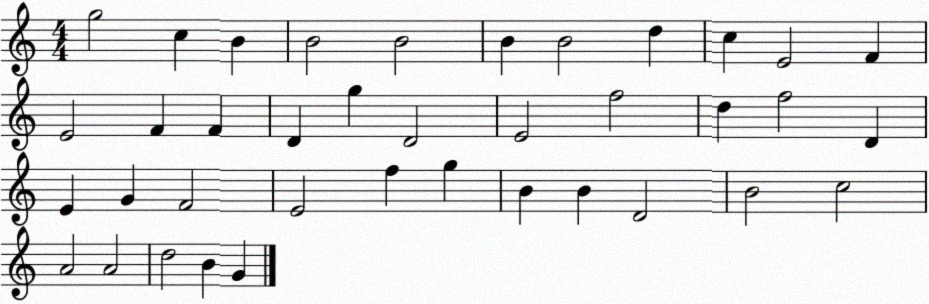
X:1
T:
M:4/4
L:1/8
K:C
g4 c2 B2 | B4 B4 | B2 B4 d2 | c2 E4 F2 |
E4 F2 F2 | D2 g2 D4 | E4 f4 | d2 f4 D2 |
E2 G2 F4 | E4 f2 g2 | B2 B2 D4 | B4 c4 |
A4 A4 | d4 B2 G2 |]